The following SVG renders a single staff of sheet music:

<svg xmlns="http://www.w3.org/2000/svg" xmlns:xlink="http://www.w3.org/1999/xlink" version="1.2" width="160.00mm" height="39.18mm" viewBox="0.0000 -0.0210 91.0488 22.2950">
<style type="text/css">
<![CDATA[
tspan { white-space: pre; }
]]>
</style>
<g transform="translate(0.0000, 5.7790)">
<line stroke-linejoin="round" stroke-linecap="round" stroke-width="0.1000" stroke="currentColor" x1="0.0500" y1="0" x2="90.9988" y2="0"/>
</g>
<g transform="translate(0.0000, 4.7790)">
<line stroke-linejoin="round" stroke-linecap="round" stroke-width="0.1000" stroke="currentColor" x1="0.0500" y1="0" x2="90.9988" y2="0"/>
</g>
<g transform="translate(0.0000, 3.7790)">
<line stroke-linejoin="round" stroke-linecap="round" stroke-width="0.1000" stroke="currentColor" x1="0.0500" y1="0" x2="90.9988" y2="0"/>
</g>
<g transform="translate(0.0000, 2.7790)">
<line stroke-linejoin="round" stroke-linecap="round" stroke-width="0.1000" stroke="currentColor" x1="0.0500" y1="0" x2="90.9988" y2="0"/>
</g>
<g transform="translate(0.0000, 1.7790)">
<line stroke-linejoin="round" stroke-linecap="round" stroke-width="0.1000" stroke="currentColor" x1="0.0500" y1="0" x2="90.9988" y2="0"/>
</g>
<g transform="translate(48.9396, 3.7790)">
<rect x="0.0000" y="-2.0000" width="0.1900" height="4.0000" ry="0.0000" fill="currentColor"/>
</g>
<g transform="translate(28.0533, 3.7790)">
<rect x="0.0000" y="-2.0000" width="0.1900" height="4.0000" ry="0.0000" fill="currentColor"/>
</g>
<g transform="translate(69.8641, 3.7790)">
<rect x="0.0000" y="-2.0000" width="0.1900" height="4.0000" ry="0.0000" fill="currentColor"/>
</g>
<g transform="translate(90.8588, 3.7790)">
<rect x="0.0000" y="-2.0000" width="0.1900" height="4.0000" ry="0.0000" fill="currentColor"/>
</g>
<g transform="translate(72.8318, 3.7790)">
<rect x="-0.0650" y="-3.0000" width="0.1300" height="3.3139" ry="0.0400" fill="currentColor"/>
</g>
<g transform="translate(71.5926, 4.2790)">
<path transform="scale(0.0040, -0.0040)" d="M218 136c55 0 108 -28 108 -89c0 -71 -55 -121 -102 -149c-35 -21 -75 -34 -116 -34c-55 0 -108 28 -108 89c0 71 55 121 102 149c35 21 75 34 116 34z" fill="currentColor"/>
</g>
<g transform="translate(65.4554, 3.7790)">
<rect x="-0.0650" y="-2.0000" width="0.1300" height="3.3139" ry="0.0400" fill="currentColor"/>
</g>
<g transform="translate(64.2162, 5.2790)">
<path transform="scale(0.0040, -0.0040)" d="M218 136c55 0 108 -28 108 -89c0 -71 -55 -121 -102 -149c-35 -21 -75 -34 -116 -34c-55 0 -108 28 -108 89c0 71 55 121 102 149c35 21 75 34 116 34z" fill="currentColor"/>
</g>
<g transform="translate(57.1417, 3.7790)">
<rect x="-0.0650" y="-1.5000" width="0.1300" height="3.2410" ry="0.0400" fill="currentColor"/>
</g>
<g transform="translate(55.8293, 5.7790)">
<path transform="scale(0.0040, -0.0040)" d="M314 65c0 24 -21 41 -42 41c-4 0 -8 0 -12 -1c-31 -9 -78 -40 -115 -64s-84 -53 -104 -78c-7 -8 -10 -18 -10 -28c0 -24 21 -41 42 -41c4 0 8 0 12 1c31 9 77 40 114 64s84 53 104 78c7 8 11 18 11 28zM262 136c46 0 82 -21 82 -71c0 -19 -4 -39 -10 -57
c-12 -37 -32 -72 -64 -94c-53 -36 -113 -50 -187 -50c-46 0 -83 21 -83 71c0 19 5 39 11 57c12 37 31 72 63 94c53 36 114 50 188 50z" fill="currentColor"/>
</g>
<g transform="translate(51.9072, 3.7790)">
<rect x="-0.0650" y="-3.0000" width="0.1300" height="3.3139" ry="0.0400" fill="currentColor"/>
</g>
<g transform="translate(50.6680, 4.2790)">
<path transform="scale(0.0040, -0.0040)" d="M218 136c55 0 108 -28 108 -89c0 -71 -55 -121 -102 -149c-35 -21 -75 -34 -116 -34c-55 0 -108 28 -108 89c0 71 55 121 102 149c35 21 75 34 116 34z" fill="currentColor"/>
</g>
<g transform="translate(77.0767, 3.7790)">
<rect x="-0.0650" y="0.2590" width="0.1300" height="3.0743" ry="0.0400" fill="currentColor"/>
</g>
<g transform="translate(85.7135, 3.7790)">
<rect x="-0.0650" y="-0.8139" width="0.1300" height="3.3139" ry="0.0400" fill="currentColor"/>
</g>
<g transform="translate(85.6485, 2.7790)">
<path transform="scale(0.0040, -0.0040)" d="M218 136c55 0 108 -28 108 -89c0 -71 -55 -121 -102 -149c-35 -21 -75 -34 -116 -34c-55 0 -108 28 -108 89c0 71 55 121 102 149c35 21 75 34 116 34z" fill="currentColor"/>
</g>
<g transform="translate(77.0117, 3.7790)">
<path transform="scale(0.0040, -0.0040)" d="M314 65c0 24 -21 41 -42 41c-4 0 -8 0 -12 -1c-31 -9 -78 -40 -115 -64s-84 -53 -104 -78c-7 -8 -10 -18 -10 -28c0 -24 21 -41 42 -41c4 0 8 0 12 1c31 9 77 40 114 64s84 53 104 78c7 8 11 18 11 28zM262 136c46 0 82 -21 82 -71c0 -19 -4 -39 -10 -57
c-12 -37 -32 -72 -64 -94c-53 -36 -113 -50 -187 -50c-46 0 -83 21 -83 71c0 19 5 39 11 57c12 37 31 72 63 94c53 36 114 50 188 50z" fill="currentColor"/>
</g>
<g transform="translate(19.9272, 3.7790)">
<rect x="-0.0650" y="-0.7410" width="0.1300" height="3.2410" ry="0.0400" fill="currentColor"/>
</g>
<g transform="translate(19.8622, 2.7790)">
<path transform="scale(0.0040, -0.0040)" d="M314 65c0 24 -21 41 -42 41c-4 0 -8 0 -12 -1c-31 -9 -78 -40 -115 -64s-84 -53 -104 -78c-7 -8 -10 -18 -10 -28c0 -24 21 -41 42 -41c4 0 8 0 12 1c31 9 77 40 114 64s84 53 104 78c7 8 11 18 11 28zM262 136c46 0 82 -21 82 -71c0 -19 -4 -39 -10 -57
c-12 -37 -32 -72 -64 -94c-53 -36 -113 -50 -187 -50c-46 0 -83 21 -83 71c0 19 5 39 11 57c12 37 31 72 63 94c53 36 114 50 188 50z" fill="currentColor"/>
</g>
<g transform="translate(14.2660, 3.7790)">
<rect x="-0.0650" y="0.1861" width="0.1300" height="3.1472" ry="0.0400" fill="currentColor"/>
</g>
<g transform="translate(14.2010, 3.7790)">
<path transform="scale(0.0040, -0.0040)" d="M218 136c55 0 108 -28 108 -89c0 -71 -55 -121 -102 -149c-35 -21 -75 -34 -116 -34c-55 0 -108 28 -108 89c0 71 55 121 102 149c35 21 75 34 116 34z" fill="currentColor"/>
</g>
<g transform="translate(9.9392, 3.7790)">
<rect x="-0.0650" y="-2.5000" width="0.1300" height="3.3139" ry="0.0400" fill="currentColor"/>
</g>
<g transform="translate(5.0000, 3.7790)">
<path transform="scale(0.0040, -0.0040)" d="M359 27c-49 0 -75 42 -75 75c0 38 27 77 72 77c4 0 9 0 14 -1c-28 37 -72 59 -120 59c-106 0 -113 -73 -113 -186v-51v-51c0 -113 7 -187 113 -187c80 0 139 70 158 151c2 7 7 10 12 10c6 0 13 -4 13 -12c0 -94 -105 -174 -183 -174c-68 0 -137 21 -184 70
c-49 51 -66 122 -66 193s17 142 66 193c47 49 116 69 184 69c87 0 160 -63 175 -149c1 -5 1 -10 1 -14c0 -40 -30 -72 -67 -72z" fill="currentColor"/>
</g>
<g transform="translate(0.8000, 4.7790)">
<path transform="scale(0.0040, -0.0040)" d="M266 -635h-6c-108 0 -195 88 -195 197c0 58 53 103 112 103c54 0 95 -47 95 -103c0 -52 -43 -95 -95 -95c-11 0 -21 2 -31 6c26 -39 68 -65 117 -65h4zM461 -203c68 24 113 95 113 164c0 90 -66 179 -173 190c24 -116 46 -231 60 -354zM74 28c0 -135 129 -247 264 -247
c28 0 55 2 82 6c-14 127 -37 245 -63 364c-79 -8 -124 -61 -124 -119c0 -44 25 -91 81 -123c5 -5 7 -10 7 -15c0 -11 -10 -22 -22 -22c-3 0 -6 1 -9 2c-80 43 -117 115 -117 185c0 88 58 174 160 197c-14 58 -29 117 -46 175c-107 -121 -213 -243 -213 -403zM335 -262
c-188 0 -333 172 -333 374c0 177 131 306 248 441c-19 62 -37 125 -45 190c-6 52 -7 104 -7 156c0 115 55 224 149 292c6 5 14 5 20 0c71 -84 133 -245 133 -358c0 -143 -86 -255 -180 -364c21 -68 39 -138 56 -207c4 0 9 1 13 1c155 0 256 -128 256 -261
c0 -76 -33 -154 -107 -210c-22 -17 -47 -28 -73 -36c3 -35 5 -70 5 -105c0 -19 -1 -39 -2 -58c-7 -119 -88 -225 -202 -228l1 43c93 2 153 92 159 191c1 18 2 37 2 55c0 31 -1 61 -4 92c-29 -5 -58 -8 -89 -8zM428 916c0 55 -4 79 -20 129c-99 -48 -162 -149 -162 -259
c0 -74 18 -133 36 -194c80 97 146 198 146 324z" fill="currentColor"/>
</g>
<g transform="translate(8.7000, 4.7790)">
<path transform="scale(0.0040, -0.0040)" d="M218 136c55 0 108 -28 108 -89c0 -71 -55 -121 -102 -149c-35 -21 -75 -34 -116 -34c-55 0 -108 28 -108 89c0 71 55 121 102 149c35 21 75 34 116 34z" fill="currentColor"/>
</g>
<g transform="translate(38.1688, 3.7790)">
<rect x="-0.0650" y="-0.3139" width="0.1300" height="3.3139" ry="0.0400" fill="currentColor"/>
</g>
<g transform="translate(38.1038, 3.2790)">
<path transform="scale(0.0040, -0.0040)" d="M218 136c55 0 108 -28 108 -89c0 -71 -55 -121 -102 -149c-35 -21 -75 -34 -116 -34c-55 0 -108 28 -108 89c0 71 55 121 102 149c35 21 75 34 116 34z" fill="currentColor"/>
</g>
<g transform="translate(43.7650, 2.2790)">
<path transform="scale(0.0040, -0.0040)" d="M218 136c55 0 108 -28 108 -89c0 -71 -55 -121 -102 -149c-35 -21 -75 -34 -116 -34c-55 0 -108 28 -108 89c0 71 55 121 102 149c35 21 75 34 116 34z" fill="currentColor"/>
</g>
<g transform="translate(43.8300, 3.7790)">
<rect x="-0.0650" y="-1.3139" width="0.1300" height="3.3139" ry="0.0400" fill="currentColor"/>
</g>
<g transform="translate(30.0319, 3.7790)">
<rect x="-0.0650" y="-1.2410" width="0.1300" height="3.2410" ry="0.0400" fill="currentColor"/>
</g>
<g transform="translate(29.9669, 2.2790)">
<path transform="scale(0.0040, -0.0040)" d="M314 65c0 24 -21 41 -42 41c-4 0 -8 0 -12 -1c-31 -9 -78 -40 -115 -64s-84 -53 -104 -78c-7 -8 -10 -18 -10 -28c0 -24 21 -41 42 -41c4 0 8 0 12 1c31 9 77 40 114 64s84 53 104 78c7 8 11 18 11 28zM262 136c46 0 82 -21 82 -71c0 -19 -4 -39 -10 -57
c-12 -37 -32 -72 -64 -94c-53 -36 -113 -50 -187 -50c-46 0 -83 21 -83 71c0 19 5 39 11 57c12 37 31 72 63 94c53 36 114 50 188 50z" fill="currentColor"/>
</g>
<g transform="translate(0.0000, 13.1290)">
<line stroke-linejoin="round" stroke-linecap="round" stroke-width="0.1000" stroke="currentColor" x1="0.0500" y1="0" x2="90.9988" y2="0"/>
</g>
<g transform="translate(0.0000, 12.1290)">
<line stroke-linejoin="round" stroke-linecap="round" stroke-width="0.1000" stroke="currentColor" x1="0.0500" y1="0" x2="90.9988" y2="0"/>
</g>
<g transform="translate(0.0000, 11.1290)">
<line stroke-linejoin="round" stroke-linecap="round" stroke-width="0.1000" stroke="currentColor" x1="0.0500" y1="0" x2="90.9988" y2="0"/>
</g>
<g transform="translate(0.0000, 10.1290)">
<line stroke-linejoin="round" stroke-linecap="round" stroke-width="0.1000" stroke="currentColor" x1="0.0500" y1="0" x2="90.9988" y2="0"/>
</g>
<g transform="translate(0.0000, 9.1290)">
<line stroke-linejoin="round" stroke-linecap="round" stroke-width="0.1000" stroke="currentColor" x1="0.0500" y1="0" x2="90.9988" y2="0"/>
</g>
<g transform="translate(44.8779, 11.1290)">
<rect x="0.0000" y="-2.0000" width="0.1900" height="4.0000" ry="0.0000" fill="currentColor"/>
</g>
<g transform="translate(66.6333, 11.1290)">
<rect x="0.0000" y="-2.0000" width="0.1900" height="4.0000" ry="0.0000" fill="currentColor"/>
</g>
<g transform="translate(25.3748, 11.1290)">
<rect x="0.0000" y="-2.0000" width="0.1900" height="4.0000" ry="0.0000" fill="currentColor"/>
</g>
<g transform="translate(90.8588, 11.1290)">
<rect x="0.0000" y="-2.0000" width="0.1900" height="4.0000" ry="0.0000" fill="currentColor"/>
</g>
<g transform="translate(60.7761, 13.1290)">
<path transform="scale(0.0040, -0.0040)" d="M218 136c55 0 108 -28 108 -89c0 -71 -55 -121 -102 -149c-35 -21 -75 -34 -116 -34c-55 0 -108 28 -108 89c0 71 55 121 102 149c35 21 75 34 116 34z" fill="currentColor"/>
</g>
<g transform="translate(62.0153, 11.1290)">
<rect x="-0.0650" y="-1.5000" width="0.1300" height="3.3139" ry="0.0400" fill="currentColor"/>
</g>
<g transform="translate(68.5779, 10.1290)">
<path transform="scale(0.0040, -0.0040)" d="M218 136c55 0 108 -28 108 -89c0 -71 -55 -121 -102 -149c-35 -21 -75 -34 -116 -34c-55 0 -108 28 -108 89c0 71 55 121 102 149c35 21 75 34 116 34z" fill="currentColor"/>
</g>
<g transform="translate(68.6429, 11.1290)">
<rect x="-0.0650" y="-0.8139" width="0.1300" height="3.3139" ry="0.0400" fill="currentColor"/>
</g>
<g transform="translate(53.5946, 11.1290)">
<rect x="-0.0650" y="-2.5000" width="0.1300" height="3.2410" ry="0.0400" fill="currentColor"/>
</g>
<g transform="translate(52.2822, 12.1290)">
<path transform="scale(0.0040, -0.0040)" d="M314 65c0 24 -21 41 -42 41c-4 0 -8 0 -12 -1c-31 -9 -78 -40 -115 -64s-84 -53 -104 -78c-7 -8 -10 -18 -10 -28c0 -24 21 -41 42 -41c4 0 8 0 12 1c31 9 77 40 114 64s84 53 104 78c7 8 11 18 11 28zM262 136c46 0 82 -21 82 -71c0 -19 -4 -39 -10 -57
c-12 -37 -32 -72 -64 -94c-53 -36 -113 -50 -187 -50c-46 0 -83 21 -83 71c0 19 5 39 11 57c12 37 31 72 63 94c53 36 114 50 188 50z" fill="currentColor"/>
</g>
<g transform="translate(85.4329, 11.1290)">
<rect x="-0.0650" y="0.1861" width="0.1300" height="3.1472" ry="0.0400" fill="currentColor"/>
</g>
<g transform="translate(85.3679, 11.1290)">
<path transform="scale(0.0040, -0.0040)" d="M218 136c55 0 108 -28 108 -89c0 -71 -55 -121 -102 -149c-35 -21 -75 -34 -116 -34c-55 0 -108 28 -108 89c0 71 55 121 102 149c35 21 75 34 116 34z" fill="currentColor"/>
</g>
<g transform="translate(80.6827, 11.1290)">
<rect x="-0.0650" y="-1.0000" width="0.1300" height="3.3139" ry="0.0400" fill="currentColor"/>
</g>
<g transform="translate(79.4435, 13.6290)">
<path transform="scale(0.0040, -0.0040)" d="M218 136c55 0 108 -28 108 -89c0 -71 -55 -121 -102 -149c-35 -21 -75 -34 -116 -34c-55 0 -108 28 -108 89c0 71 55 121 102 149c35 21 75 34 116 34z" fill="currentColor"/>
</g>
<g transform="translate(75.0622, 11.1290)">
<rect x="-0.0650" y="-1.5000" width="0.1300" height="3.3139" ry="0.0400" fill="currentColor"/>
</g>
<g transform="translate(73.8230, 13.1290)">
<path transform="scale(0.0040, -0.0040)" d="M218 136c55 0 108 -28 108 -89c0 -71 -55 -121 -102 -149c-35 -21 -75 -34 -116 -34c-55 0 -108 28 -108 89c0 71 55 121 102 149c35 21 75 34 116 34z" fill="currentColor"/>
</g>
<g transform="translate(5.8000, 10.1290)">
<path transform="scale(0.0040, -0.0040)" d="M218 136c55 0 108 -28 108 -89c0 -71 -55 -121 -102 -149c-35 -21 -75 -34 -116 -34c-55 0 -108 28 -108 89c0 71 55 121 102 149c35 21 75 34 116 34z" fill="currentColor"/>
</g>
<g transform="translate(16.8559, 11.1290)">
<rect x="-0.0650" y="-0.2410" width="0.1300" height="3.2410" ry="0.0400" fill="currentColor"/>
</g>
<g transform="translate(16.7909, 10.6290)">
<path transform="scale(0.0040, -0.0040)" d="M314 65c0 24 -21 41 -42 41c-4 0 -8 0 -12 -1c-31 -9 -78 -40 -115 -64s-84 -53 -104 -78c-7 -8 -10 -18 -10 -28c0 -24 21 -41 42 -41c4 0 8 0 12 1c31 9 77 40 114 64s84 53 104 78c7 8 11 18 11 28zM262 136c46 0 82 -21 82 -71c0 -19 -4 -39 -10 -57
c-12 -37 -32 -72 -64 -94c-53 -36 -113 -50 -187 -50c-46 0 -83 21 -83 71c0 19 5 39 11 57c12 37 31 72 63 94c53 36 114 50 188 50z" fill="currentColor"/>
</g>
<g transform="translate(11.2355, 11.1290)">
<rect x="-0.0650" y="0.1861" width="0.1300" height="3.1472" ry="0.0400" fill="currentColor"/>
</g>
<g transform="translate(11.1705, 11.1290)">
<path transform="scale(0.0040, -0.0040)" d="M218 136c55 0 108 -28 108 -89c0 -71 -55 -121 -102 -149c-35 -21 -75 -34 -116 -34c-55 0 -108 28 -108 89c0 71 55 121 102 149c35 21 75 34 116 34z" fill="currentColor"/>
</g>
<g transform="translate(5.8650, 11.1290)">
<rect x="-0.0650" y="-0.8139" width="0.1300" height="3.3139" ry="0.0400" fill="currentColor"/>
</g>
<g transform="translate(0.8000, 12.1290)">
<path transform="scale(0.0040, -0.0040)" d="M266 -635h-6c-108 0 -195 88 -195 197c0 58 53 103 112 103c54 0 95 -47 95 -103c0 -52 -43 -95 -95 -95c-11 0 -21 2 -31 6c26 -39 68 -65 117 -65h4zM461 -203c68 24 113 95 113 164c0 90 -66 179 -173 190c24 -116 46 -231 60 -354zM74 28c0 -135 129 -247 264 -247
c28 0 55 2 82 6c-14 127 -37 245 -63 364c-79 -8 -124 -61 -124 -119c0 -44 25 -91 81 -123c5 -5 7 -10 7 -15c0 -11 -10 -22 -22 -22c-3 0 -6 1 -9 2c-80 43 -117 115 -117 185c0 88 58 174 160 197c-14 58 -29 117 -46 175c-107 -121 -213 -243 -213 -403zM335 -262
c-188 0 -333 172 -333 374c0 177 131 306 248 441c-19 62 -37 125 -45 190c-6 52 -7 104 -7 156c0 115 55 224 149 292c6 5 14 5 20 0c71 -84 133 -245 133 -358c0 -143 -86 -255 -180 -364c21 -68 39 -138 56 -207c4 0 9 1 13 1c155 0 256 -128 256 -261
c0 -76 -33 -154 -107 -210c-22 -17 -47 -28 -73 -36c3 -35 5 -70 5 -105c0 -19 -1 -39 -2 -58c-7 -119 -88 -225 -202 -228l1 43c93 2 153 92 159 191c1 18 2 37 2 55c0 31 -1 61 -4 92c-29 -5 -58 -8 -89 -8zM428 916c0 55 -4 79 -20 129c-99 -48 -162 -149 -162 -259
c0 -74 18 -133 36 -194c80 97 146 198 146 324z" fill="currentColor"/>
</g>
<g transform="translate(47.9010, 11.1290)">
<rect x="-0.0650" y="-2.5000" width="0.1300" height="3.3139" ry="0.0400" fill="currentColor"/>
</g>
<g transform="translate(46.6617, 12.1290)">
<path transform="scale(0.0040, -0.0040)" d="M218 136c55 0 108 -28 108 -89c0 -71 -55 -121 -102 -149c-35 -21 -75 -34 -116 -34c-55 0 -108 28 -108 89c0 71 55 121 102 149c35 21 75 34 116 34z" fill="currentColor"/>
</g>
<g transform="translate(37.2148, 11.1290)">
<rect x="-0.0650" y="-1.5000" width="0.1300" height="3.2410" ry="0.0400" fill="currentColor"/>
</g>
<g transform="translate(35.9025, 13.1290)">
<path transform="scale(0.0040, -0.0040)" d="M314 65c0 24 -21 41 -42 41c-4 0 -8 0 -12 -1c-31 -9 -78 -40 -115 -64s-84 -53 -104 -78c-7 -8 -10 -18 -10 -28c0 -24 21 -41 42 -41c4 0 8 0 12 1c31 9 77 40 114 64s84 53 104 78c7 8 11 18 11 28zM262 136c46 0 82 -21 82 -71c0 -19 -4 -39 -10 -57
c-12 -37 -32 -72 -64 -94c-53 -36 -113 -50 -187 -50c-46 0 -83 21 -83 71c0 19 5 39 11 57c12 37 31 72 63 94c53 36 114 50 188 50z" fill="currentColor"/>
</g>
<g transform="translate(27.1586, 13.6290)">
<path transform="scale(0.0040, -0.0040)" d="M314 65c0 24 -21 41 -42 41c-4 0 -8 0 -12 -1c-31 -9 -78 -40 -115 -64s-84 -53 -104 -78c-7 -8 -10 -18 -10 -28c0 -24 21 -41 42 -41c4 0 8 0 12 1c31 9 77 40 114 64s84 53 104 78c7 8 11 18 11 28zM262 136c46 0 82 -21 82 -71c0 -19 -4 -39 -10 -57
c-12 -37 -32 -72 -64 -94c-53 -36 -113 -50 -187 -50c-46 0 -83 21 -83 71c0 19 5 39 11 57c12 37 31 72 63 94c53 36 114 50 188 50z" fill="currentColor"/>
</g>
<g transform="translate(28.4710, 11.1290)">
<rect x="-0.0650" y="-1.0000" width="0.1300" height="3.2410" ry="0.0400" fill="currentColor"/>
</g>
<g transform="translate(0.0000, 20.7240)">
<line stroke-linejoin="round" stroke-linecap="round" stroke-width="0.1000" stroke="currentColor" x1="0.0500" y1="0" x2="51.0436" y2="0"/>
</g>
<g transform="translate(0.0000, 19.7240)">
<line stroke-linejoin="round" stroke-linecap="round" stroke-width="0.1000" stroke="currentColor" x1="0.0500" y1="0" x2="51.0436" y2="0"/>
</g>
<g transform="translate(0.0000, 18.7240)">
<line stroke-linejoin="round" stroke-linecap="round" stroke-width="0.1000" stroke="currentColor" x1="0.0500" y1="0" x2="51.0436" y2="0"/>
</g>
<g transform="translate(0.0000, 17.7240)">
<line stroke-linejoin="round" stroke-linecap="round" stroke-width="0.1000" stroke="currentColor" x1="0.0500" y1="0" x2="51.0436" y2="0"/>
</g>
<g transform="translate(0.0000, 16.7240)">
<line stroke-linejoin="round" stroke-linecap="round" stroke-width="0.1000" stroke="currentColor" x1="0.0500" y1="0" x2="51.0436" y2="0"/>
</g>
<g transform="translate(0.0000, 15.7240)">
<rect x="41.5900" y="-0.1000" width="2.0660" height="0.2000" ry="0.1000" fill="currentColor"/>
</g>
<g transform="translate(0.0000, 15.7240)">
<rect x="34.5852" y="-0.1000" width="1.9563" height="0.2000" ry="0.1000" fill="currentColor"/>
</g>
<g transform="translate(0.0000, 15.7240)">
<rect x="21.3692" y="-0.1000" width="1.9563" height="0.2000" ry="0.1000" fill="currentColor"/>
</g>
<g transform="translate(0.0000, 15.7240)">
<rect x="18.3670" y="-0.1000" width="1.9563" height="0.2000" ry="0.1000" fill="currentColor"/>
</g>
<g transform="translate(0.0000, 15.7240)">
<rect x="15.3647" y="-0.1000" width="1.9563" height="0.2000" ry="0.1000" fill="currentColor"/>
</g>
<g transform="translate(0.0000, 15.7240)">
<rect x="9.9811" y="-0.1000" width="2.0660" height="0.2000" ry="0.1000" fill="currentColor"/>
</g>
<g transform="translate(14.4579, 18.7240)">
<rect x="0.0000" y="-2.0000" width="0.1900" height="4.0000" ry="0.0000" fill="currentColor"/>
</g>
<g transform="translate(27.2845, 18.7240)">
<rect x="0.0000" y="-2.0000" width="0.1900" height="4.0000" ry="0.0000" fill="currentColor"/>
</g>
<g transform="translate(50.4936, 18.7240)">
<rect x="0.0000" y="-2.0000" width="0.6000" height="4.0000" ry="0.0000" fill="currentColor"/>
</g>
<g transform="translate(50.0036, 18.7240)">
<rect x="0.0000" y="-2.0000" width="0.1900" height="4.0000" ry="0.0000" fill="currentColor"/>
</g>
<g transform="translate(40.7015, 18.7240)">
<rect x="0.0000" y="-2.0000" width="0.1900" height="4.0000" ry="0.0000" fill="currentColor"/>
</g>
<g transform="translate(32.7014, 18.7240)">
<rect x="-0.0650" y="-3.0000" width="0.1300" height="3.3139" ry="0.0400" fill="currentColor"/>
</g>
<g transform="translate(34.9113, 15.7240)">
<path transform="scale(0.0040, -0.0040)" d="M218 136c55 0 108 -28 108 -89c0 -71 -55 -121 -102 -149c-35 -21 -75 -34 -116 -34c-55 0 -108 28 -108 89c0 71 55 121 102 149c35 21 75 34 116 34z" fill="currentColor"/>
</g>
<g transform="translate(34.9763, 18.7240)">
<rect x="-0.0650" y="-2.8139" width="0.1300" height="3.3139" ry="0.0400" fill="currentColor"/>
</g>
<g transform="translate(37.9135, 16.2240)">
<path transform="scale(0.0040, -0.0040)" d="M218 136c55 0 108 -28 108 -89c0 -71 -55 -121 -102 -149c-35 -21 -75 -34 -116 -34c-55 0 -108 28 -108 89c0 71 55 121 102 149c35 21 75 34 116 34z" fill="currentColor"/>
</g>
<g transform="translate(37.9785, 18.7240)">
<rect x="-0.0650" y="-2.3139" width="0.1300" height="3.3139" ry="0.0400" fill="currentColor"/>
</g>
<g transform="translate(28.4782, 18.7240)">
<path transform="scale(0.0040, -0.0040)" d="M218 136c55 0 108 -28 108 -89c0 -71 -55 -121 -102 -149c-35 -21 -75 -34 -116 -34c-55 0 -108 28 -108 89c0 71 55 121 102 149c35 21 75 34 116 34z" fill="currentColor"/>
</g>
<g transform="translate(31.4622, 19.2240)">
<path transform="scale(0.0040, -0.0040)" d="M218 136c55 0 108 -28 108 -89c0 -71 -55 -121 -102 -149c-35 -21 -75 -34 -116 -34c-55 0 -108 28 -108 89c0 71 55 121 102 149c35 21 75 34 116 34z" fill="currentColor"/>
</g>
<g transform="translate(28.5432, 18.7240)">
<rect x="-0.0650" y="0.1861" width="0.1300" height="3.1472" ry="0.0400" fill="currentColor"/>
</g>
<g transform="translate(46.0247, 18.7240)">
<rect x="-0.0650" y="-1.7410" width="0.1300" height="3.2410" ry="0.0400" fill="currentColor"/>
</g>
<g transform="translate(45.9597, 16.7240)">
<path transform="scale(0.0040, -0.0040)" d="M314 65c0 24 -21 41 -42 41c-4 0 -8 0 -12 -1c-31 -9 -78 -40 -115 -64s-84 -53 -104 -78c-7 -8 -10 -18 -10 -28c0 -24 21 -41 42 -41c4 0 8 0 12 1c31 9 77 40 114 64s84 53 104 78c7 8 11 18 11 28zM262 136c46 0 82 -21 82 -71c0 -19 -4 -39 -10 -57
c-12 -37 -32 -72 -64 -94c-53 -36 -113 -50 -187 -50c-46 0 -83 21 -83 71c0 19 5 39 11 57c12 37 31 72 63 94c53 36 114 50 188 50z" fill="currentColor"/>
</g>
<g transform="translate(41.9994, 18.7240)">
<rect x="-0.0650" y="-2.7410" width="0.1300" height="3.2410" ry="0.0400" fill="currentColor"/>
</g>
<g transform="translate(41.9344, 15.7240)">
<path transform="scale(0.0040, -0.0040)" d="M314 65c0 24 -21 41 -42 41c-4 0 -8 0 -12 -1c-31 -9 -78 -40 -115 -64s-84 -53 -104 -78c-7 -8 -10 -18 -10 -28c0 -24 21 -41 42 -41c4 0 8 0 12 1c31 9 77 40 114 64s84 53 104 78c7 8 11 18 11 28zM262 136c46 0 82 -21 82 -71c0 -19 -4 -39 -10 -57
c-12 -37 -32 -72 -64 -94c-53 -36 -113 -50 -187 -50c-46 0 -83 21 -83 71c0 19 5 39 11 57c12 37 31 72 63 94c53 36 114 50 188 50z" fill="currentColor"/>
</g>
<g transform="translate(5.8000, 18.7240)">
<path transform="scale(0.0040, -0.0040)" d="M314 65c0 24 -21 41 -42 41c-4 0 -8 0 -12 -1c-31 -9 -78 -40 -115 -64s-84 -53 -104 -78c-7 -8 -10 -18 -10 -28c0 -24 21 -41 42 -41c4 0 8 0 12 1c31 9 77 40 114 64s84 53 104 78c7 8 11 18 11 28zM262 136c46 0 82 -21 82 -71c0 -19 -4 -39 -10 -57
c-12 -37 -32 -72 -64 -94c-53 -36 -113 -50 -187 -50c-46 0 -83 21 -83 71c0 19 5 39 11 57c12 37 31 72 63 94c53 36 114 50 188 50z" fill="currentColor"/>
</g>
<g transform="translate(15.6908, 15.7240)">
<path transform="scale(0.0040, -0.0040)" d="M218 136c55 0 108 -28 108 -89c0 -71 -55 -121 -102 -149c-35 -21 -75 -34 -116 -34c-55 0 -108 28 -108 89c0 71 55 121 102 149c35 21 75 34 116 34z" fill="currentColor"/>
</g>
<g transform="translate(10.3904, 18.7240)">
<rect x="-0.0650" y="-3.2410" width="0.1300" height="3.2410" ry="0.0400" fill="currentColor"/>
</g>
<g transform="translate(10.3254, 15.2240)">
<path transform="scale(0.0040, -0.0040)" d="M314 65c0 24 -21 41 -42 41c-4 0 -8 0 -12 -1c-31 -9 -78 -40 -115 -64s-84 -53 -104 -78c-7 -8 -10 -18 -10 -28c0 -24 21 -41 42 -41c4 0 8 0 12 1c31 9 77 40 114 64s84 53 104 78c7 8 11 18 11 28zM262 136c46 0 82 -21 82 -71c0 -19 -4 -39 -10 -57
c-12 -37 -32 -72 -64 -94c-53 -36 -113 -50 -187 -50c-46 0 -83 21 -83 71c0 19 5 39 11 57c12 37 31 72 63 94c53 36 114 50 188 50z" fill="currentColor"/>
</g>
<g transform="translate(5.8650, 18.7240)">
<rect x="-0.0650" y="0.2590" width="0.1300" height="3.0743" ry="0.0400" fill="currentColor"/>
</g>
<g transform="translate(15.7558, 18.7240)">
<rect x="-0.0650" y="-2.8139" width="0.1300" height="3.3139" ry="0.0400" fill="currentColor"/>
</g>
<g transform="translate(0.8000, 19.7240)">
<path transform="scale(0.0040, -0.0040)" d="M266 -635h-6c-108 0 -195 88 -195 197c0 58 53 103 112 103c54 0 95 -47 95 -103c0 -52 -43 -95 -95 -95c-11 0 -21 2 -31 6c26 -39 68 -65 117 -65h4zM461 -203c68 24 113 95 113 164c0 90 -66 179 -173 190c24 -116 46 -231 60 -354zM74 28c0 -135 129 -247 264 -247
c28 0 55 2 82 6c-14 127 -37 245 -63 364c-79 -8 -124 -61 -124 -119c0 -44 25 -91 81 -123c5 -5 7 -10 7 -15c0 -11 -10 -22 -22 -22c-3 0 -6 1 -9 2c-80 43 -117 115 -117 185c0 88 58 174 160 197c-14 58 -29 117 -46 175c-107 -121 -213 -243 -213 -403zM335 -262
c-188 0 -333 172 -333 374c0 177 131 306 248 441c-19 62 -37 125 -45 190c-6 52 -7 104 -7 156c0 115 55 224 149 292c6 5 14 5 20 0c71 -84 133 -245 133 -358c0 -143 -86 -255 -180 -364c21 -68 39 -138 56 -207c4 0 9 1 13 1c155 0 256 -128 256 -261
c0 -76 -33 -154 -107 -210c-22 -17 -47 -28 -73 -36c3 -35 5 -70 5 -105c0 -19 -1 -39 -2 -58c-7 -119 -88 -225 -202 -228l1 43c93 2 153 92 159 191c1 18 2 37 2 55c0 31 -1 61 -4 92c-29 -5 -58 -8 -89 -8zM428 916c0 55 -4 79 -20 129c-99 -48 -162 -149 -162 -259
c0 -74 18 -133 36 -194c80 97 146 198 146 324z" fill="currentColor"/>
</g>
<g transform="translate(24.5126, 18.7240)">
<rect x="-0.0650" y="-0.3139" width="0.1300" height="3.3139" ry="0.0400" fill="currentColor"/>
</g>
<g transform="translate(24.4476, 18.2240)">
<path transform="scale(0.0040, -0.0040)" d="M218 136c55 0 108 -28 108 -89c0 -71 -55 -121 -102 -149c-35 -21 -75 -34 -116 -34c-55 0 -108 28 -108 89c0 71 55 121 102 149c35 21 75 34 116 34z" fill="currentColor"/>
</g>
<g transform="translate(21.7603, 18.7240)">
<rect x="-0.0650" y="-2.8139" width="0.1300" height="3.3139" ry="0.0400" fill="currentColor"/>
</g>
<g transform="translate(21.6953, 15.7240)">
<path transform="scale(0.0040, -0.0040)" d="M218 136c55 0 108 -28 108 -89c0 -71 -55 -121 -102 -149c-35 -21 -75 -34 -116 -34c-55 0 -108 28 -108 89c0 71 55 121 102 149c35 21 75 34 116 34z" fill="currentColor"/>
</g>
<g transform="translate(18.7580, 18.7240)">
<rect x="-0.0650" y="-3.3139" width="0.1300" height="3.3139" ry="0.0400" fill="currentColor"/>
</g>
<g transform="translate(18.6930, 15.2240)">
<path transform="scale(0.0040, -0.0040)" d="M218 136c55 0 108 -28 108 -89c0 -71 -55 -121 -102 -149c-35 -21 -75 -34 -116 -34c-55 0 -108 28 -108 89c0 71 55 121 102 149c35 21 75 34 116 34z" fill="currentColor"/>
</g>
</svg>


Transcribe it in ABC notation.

X:1
T:
M:C
L:1/8
K:C
G2 B2 d4 | e4 c2 e2 | A2 E4 F2 | A2 B4 d2 |
d2 B2 c4 | D4 E4 | G2 G4 E2 | d2 E2 D2 B2 |
B4 b4 | a2 b2 a2 c2 | B2 A2 a2 g2 | a4 f4 |]